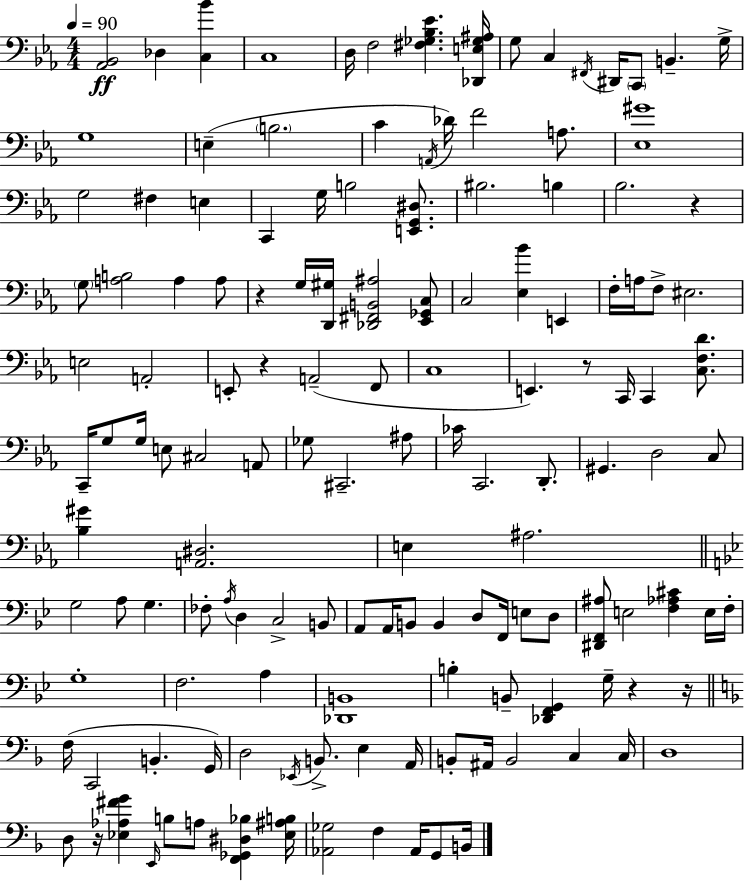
X:1
T:
M:4/4
L:1/8
Q:1/4=90
K:Eb clef=bass
!ff![A,,B,,]4 _D,2 [C,B]2 | C,8 | D,/2 F,4 [^F,_G,B,E]3 [_D,,=E,_G,^A,]/2 | G, C,2 {/^F,,/2} ^D,,/2 C,, !tenuto!=B,,3 !accent!G,/2 |
G,8 | (!tenuto!=E,2 =B,6 | C2 {/=A,,/2} _D/2) F4 =A,3/2 | [E,^G]8 |
G,4 ^F,2 =E,2 | C,,2 G,/2 =B,4 [=E,,G,,^D,]3/2 | ^B,6 =B,2 | B,6 z2 |
G, [=A,=B,]4 =A,2 =A, | z2 G,/2 [D,,^G,]/2 [_D,,^F,,=B,,^A,]4 [E,,_G,,C,] | C,4 [E,B]2 =E,,2 | .F,/2 =A,/2 !accent!F, ^E,6 |
=E,4 .=A,,4 | .=E,, z2 (!tenuto!=A,,4 F,, | C,8 | =E,,3) z C,,/2 C,,2 [C,F,D]3/2 |
!tenuto!C,,/2 G, G,/2 =E, ^C,4 =A,, | _G, !tenuto!^C,,6 ^A, | _C/2 =C,,6 .D,,3/2 | ^G,,3 D,4 C, |
[B,^G]2 [=A,,^D,]6 | =E,2 ^A,6 ||
K:Gm clef=bass
G,4 A, G,3 | ._F, {/A,/2} D,2 !accent!C,4 =B,, | A,, A,,/2 =B,, =B,,2 D, F,,/2 =E, D, | [^D,,F,,^A,] =E,4 [F,_A,^C]2 =E,/2 .F,/2 |
.G,8 | F,6 A,2 | [_D,,=B,,]8 | .=B,2 !tenuto!=B,, [_D,,F,,G,,]2 !tenuto!G,/2 z2 z/2 ||
K:F clef=bass
(F,/2 C,,4 .=B,,3 G,,/2) | D,4 {/_E,,/2} !accent!=B,,3/2 =E,2 A,,/2 | .=B,, ^A,,/2 =B,,4 C,2 C,/2 | D,8 |
D, z/2 [_E,_A,^FG]2 {=E,,/2} =B, =A, [=F,,_G,,^D,_B,]2 [_E,^A,=B,]/2 | [_A,,_G,]4 F,2 _A,,/2 =G,, =B,,/2 |]